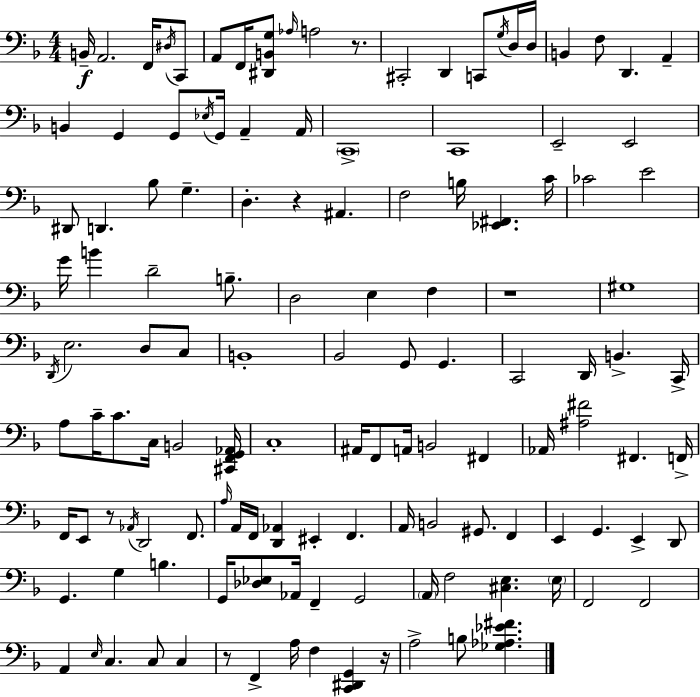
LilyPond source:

{
  \clef bass
  \numericTimeSignature
  \time 4/4
  \key d \minor
  b,16--\f a,2. f,16 \acciaccatura { dis16 } c,8 | a,8 f,16 <dis, b, g>8 \grace { aes16 } a2 r8. | cis,2-. d,4 c,8 \acciaccatura { g16 } d16 d16 | b,4 f8 d,4. a,4-- | \break b,4 g,4 g,8 \acciaccatura { ees16 } g,16 a,4-- a,16 | \parenthesize c,1-> | c,1 | e,2-- e,2 | \break dis,8 d,4. bes8 g4.-- | d4.-. r4 ais,4. | f2 b16 <ees, fis,>4. c'16 | ces'2 e'2 | \break g'16 b'4 d'2-- b8.-- | d2 e4 f4 | r1 | gis1 | \break \acciaccatura { d,16 } e2. d8 c8 | b,1-. | bes,2 g,8 g,4. | c,2 d,16 b,4.-> c,16-> | \break a8 c'16-- c'8. c16 b,2 <cis, f, g, aes,>16 | c1-. | ais,16 f,8 a,16 b,2 fis,4 | aes,16 <ais fis'>2 fis,4. f,16-> | \break f,16 e,8 r8 \acciaccatura { aes,16 } d,2 f,8. | \grace { a16 } a,16 f,16 <d, aes,>4 eis,4-. f,4. | a,16 b,2 gis,8. f,4 | e,4 g,4. e,4-> d,8 | \break g,4. g4 b4. | g,16 <des ees>8 aes,16 f,4-- g,2 | \parenthesize a,16 f2 <cis e>4. \parenthesize e16 | f,2 f,2 | \break a,4 \grace { e16 } c4. c8 c4 | r8 f,4-> a16 f4 <c, dis, g,>4 r16 | a2-> b8 <ges aes ees' fis'>4. | \bar "|."
}